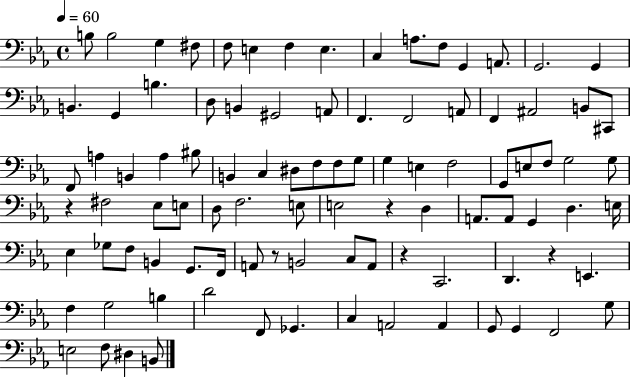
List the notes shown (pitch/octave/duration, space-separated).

B3/e B3/h G3/q F#3/e F3/e E3/q F3/q E3/q. C3/q A3/e. F3/e G2/q A2/e. G2/h. G2/q B2/q. G2/q B3/q. D3/e B2/q G#2/h A2/e F2/q. F2/h A2/e F2/q A#2/h B2/e C#2/e F2/e A3/q B2/q A3/q B#3/e B2/q C3/q D#3/e F3/e F3/e G3/e G3/q E3/q F3/h G2/e E3/e F3/e G3/h G3/e R/q F#3/h Eb3/e E3/e D3/e F3/h. E3/e E3/h R/q D3/q A2/e. A2/e G2/q D3/q. E3/s Eb3/q Gb3/e F3/e B2/q G2/e. F2/s A2/e R/e B2/h C3/e A2/e R/q C2/h. D2/q. R/q E2/q. F3/q G3/h B3/q D4/h F2/e Gb2/q. C3/q A2/h A2/q G2/e G2/q F2/h G3/e E3/h F3/e D#3/q B2/e